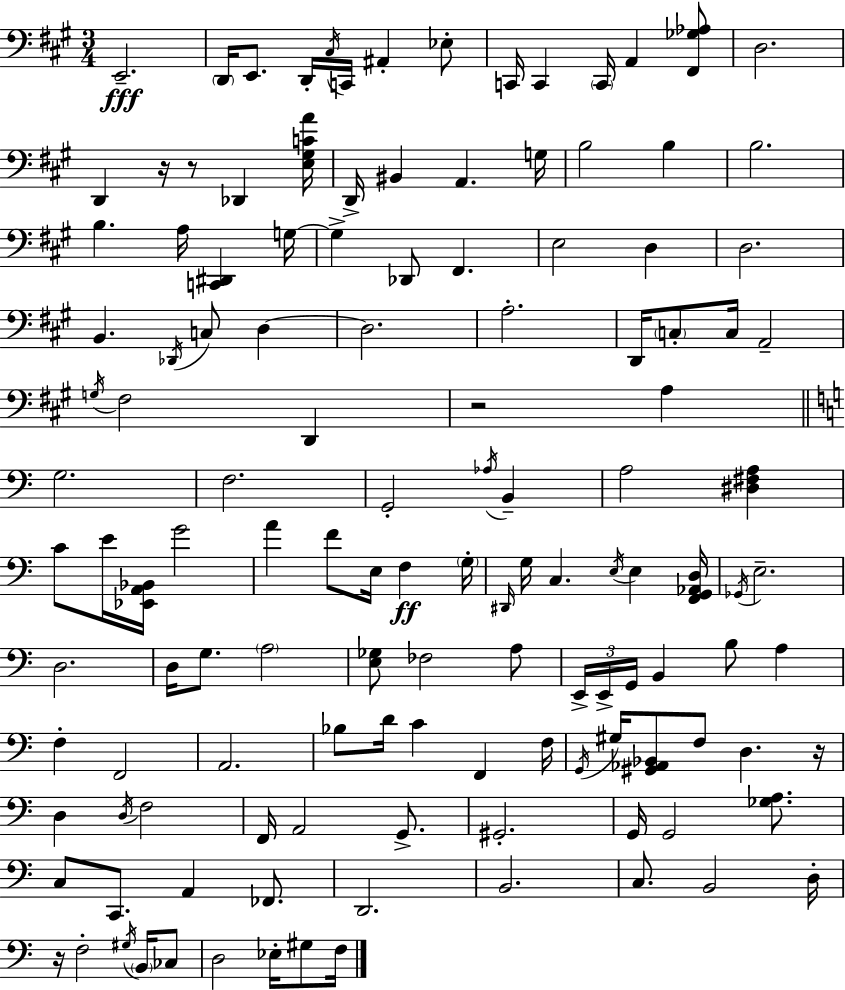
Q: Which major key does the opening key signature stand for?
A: A major